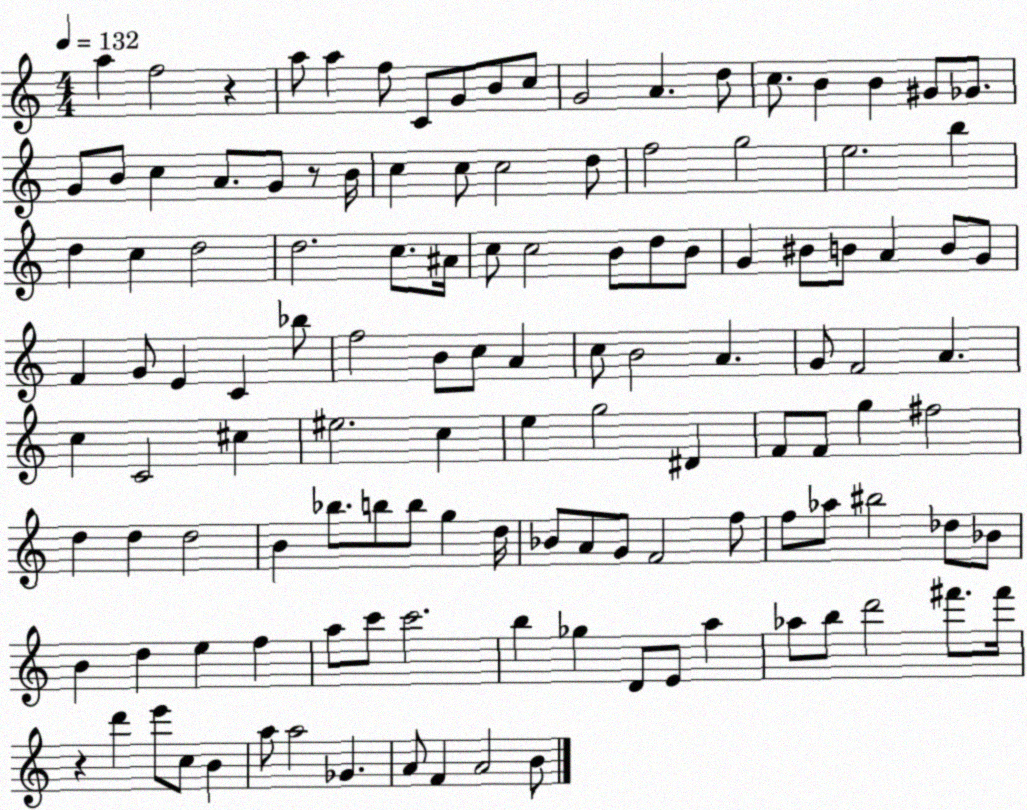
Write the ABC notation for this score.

X:1
T:
M:4/4
L:1/8
Q:1/4=132
K:C
a2 f4 z2 | a a2 f C G B c | G4 A3 d | c3/2 B2 B2 ^G _G3/2 |
G B c2 A3/2 G z B/2 | c2 c c4 d | f4 g4 | e6 b2 |
d2 c2 d4 | d6 c3/2 ^A/2 | c c4 B d B | G2 ^B =B A2 =B G |
F2 G E2 C2 _b | f4 B c A2 | c B4 A3 | G F4 A3 |
c2 C4 ^c2 | ^e6 c2 | e2 g4 ^D2 | F F g2 ^f4 |
d2 d2 d4 | B2 _b3/2 =b =b g2 d/2 | _B A G F4 f | f _a ^b4 _d _B |
B2 d2 e2 f2 | a c' c'6 | b2 _g2 D E a2 | _a b d'4 ^f'3/2 ^f'/2 |
z2 d'2 e' c B2 | a a4 _G3 | A F2 A4 B |]